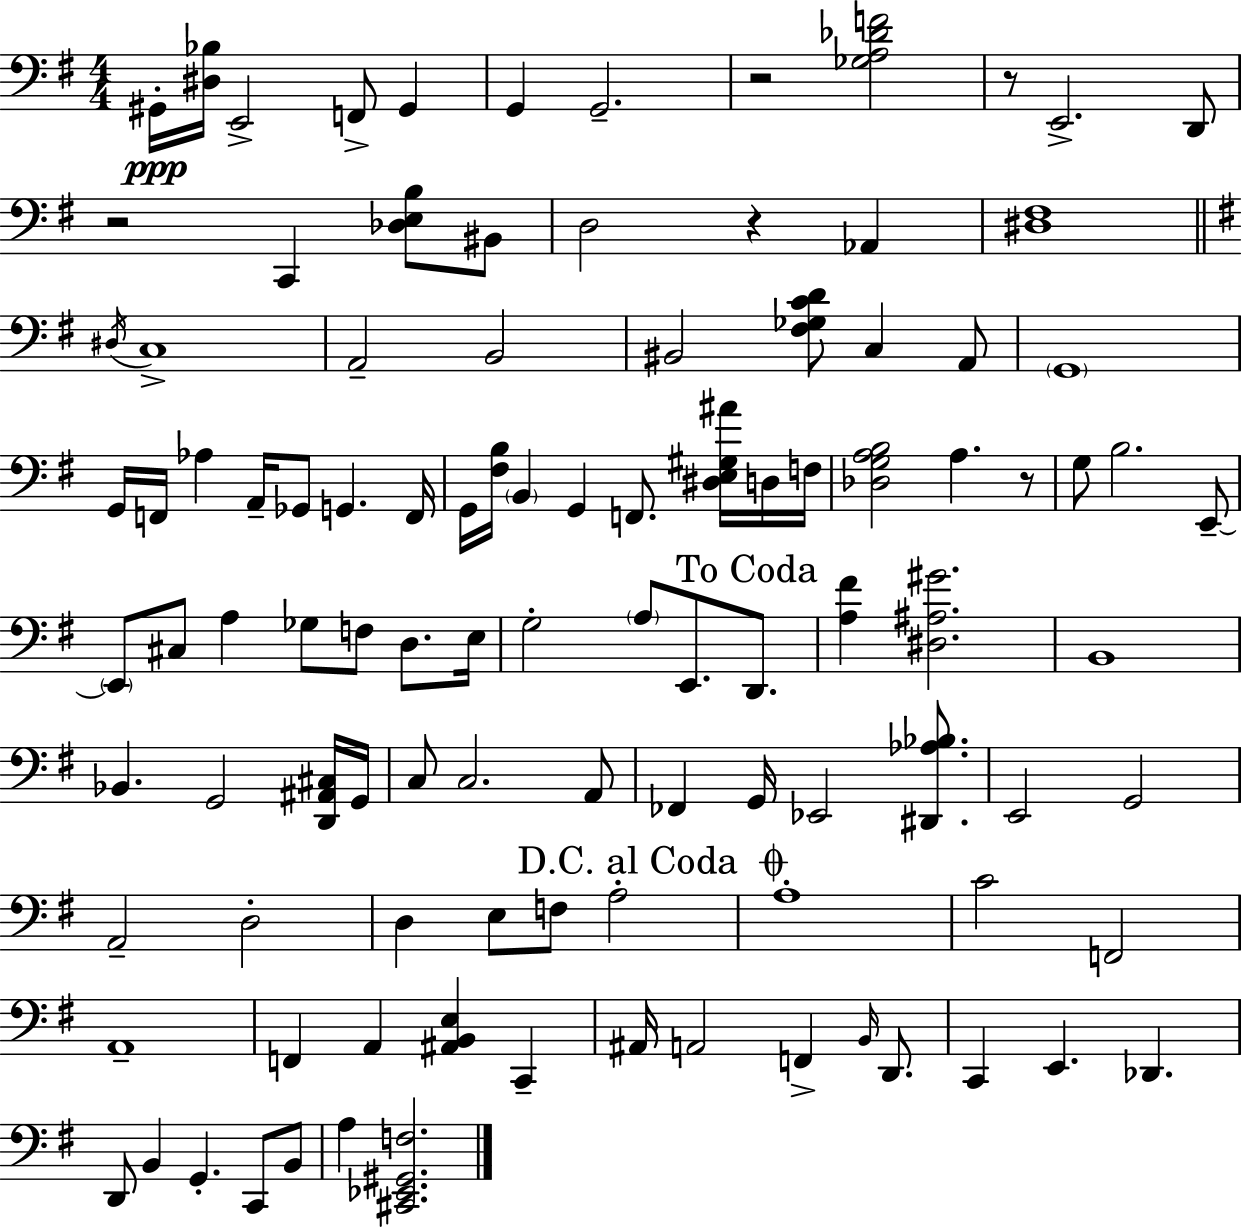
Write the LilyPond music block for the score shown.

{
  \clef bass
  \numericTimeSignature
  \time 4/4
  \key g \major
  gis,16-.\ppp <dis bes>16 e,2-> f,8-> gis,4 | g,4 g,2.-- | r2 <ges a des' f'>2 | r8 e,2.-> d,8 | \break r2 c,4 <des e b>8 bis,8 | d2 r4 aes,4 | <dis fis>1 | \bar "||" \break \key g \major \acciaccatura { dis16 } c1-> | a,2-- b,2 | bis,2 <fis ges c' d'>8 c4 a,8 | \parenthesize g,1 | \break g,16 f,16 aes4 a,16-- ges,8 g,4. f,16 | g,16 <fis b>16 \parenthesize b,4 g,4 f,8. <dis e gis ais'>16 d16 f16 | <des g a b>2 a4. r8 | g8 b2. e,8--~ | \break \parenthesize e,8 cis8 a4 ges8 f8 d8. e16 | g2-. \parenthesize a8 e,8. d,8. | \once \override Score.RehearsalMark.break-visibility = #begin-of-line-invisible \once \override Score.RehearsalMark.self-alignment-X = #RIGHT \mark "To Coda" <a fis'>4 <dis ais gis'>2. | b,1 | \break bes,4. g,2 <d, ais, cis>16 g,16 | c8 c2. a,8 | fes,4 g,16 ees,2 <dis, aes bes>8. | e,2 g,2 | \break a,2-- d2-. | d4 e8 f8 a2-. | \once \override Score.RehearsalMark.break-visibility = #begin-of-line-invisible \once \override Score.RehearsalMark.self-alignment-X = #RIGHT \mark "D.C. al Coda" <>^\markup { \musicglyph "scripts.coda" } a1-. | c'2 f,2 | \break a,1-- | f,4 a,4 <ais, b, e>4 c,4-- | ais,16 a,2 f,4-> \grace { b,16 } d,8. | c,4 e,4. des,4. | \break d,8 b,4 g,4.-. c,8 b,8 | a4 <cis, ees, gis, f>2. | \bar "|."
}